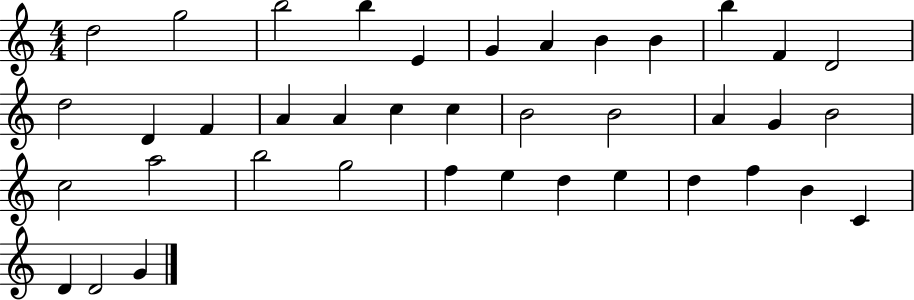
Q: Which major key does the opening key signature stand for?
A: C major